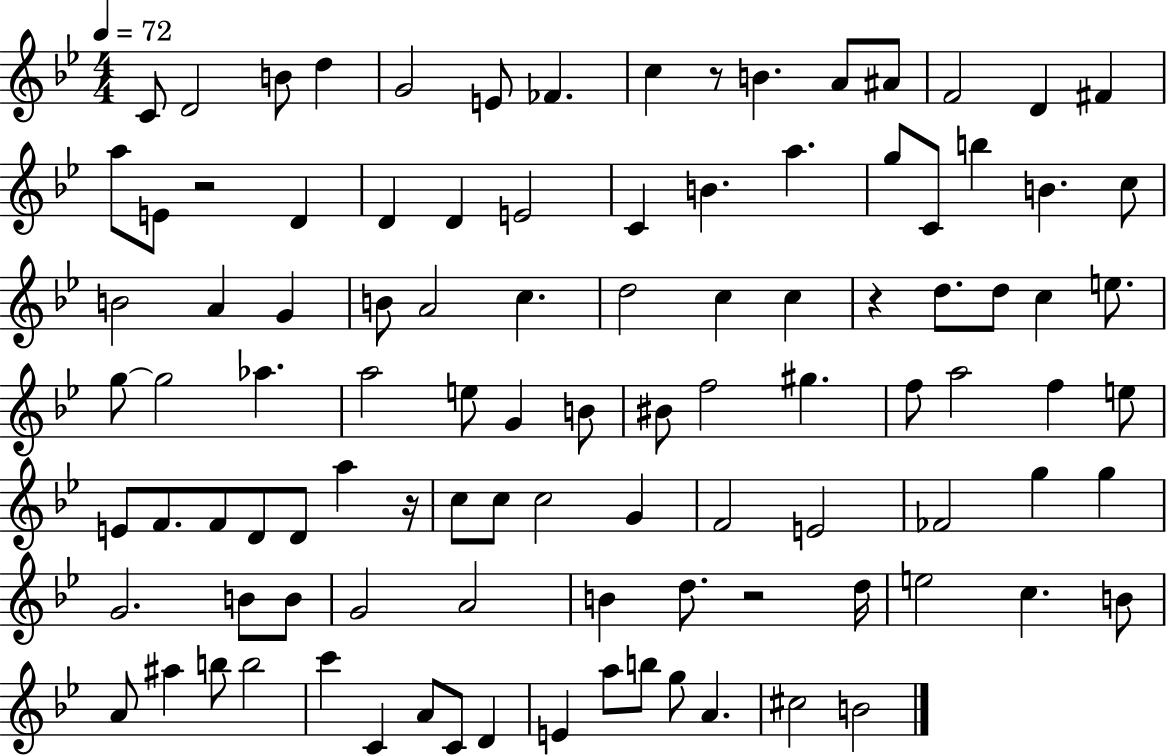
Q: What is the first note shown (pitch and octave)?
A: C4